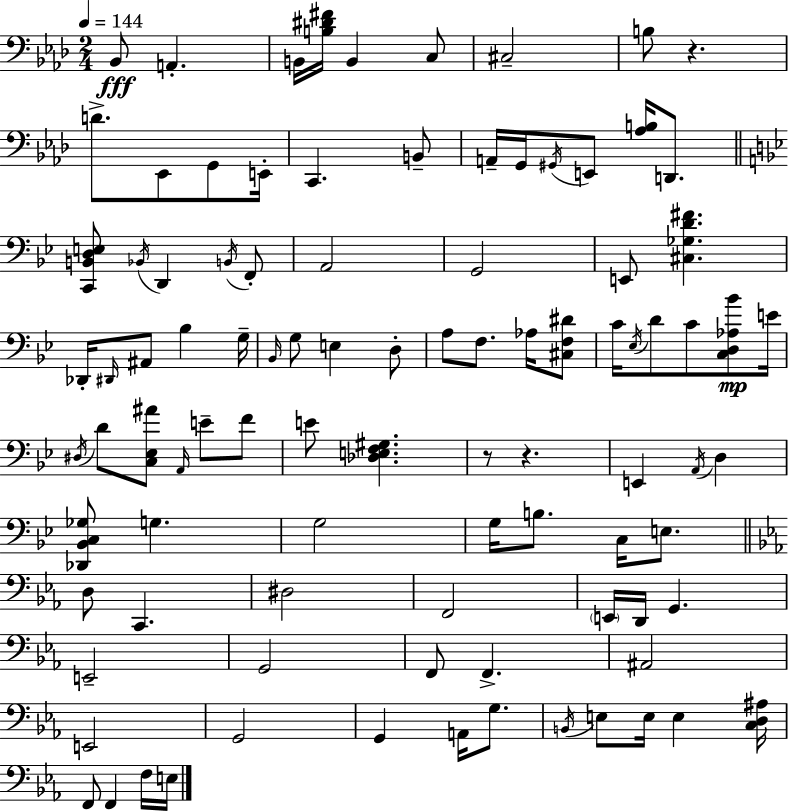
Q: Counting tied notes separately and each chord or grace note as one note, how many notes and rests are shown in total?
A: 95